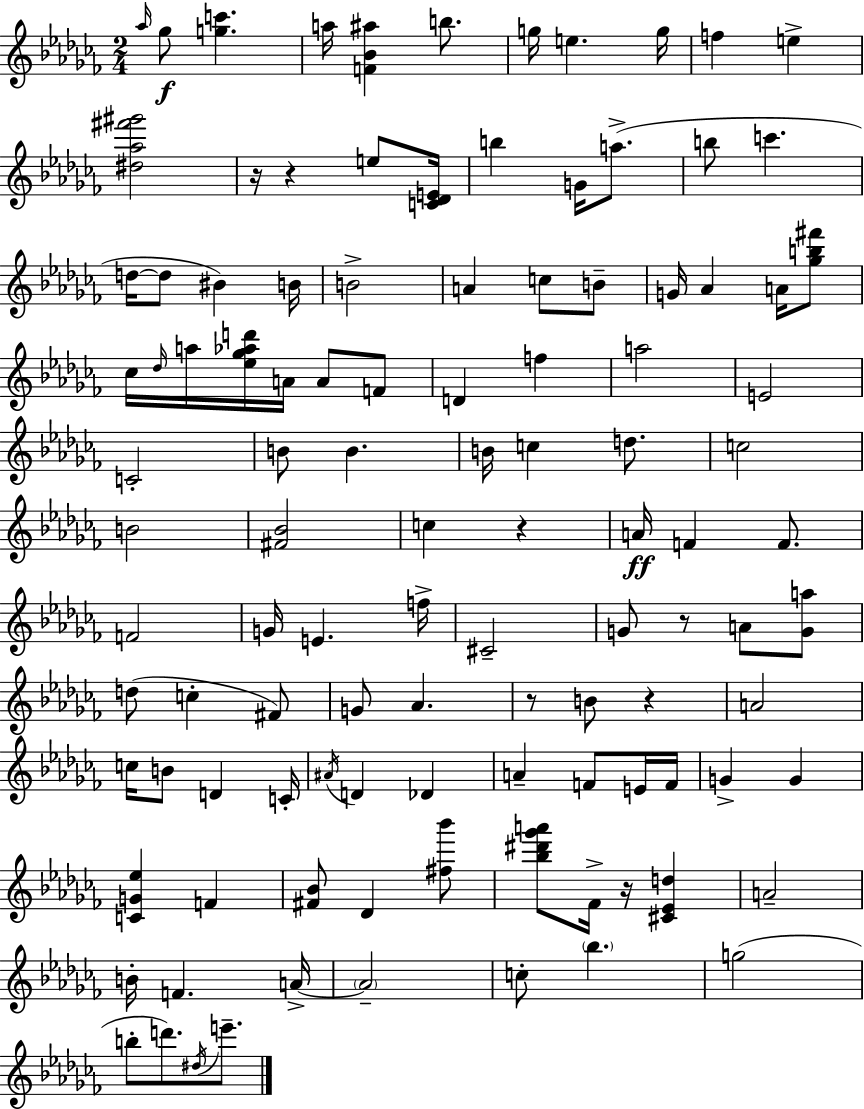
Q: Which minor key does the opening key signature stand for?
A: Ab minor